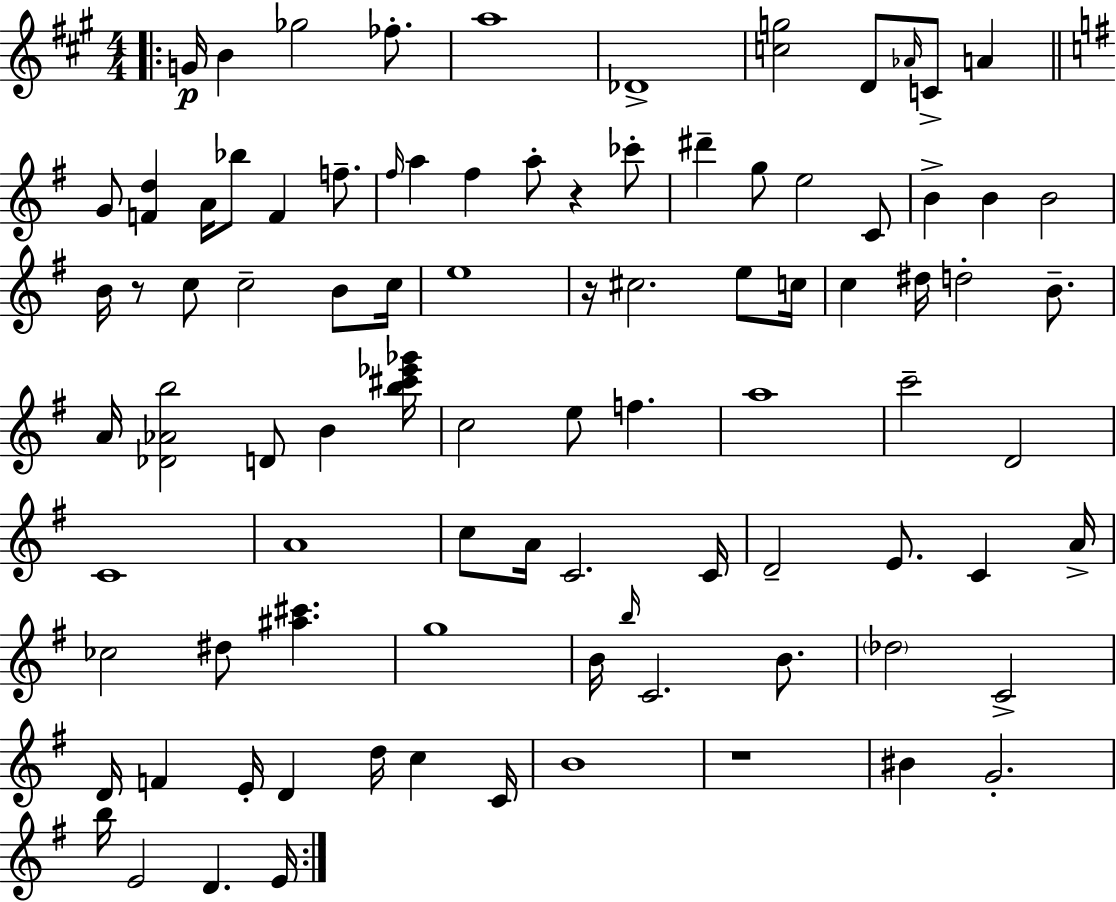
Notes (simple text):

G4/s B4/q Gb5/h Fb5/e. A5/w Db4/w [C5,G5]/h D4/e {Ab4/s} C4/e A4/q G4/e [F4,D5]/q A4/s Bb5/e F4/q F5/e. {F#5/s} A5/q F#5/q A5/e R/q Cb6/e D#6/q G5/e E5/h C4/e B4/q B4/q B4/h B4/s R/e C5/e C5/h B4/e C5/s E5/w R/s C#5/h. E5/e C5/s C5/q D#5/s D5/h B4/e. A4/s [Db4,Ab4,B5]/h D4/e B4/q [B5,C#6,Eb6,Gb6]/s C5/h E5/e F5/q. A5/w C6/h D4/h C4/w A4/w C5/e A4/s C4/h. C4/s D4/h E4/e. C4/q A4/s Cb5/h D#5/e [A#5,C#6]/q. G5/w B4/s {B5/s} C4/h. B4/e. Db5/h C4/h D4/s F4/q E4/s D4/q D5/s C5/q C4/s B4/w R/w B#4/q G4/h. B5/s E4/h D4/q. E4/s